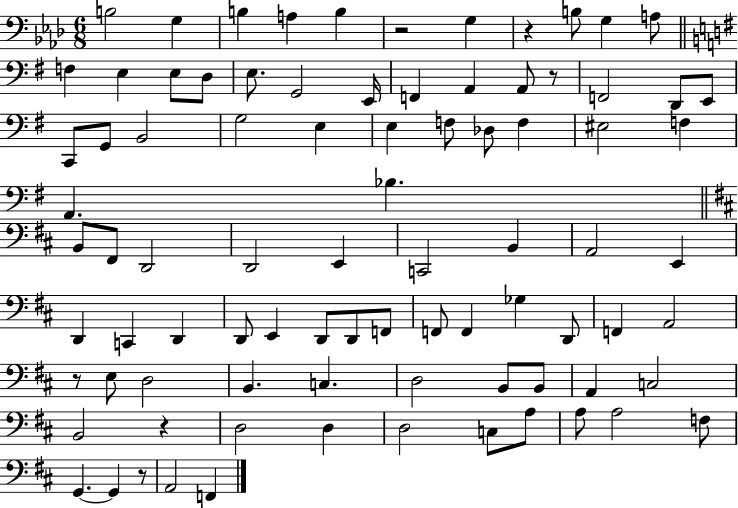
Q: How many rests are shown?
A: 6